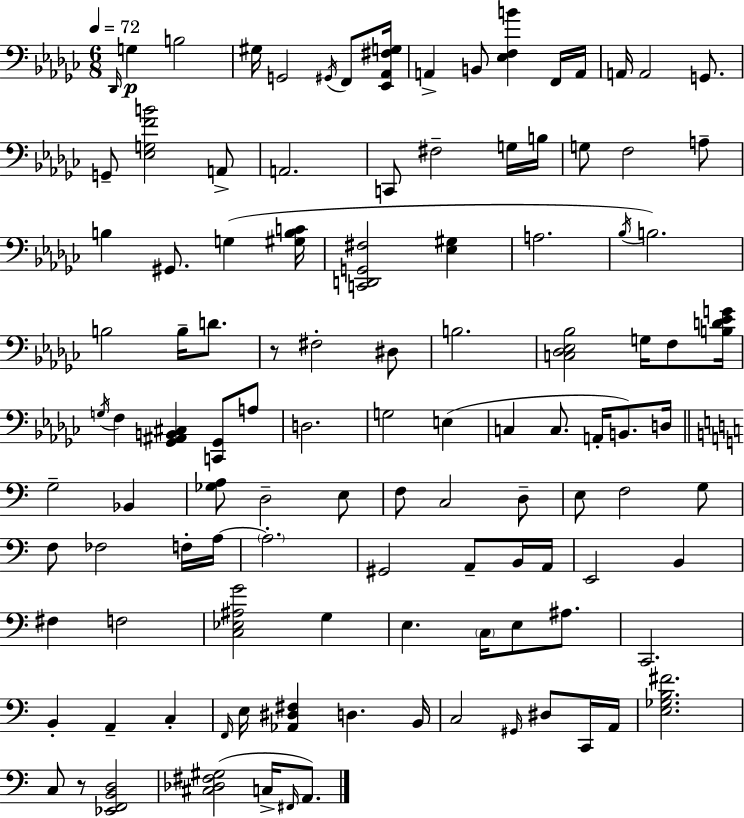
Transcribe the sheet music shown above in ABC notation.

X:1
T:
M:6/8
L:1/8
Q:1/4=72
K:Ebm clef=bass
{D,,/2} !p!=G,2 =B,4 | ^G,/2 =G,,4 {/^G,,/2} F,, [E,,A,,^F,=G,]/2 | !accent!=A,,2 =B,, [E,F,=B]2 F,,/2 =A,,/2 | =A,,/2 =A,,4 =G,,3/2 |
!tenuto!=G,, [E,=G,F=B]4 !accent!=A,, | =A,,6 | =C,, !tenuto!^F,4 =G,/2 =B,/2 | =G, F,4 !tenuto!=A, |
=B,2 ^G,,3/2 (=G,2 [^G,=B,=C]/2 | [=C,,=D,,=G,,^F,]4 [E,^G,]2 | =A,6 | {/B,/2} =B,6) |
=B,4 !tenuto!=B,/2 =D3/2 | z .^F,4 ^D, | =B,6 | [=C,D,E,B,]4 =G,/2 F, [=B,=DE=G]/2 |
{/=G,/2} F,2 [_G,,^A,,=B,,^C,]2 [=C,,_G,,] =A, | =D,6 | =G,4 (=E,2 | =C,2 =C,3/2 .=A,,/2 =B,,3/2) =D,/2 ||
K:C clef=bass
!tenuto!G,4 _B,,2 | [_G,A,] !tenuto!D,4 E, | F, C,4 !tenuto!D, | E, F,4 G, |
F, _F,4 .=F,/2 A,/2- | .A,6 | ^G,,4 !tenuto!A,, B,,/2 A,,/2 | E,,4 B,,2 |
^F,2 =F,4 | [C,_E,^A,G]4 G,2 | E,3 C,/2 E, ^A,3/2 | C,,6 |
.B,,2 !tenuto!A,,2 .C,2 | {F,,/2} E,/2 [_A,,^D,^F,]2 =D,3 B,,/2 | C,4 {^G,,/2} ^D, C,,/2 A,,/2 | [E,_G,B,^F]6 |
C, z [_E,,F,,B,,D,]4 | ([^C,_D,^F,^G,]4 !accent!=C,/2 {^F,,/2} A,,3/2) |]